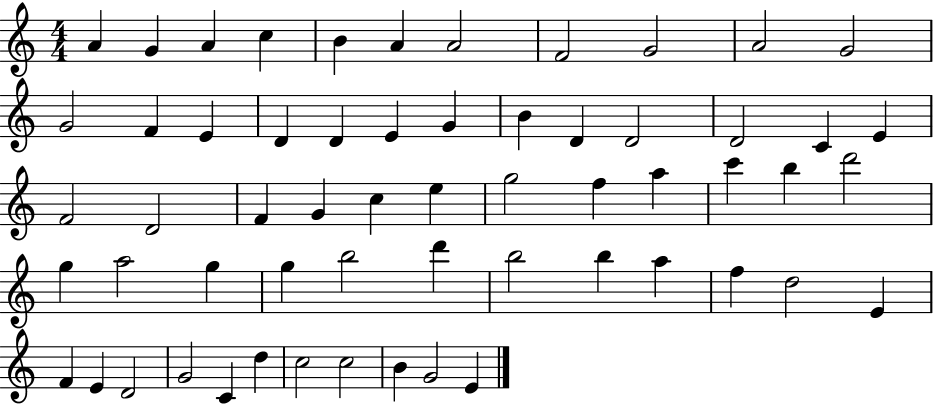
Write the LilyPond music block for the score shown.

{
  \clef treble
  \numericTimeSignature
  \time 4/4
  \key c \major
  a'4 g'4 a'4 c''4 | b'4 a'4 a'2 | f'2 g'2 | a'2 g'2 | \break g'2 f'4 e'4 | d'4 d'4 e'4 g'4 | b'4 d'4 d'2 | d'2 c'4 e'4 | \break f'2 d'2 | f'4 g'4 c''4 e''4 | g''2 f''4 a''4 | c'''4 b''4 d'''2 | \break g''4 a''2 g''4 | g''4 b''2 d'''4 | b''2 b''4 a''4 | f''4 d''2 e'4 | \break f'4 e'4 d'2 | g'2 c'4 d''4 | c''2 c''2 | b'4 g'2 e'4 | \break \bar "|."
}